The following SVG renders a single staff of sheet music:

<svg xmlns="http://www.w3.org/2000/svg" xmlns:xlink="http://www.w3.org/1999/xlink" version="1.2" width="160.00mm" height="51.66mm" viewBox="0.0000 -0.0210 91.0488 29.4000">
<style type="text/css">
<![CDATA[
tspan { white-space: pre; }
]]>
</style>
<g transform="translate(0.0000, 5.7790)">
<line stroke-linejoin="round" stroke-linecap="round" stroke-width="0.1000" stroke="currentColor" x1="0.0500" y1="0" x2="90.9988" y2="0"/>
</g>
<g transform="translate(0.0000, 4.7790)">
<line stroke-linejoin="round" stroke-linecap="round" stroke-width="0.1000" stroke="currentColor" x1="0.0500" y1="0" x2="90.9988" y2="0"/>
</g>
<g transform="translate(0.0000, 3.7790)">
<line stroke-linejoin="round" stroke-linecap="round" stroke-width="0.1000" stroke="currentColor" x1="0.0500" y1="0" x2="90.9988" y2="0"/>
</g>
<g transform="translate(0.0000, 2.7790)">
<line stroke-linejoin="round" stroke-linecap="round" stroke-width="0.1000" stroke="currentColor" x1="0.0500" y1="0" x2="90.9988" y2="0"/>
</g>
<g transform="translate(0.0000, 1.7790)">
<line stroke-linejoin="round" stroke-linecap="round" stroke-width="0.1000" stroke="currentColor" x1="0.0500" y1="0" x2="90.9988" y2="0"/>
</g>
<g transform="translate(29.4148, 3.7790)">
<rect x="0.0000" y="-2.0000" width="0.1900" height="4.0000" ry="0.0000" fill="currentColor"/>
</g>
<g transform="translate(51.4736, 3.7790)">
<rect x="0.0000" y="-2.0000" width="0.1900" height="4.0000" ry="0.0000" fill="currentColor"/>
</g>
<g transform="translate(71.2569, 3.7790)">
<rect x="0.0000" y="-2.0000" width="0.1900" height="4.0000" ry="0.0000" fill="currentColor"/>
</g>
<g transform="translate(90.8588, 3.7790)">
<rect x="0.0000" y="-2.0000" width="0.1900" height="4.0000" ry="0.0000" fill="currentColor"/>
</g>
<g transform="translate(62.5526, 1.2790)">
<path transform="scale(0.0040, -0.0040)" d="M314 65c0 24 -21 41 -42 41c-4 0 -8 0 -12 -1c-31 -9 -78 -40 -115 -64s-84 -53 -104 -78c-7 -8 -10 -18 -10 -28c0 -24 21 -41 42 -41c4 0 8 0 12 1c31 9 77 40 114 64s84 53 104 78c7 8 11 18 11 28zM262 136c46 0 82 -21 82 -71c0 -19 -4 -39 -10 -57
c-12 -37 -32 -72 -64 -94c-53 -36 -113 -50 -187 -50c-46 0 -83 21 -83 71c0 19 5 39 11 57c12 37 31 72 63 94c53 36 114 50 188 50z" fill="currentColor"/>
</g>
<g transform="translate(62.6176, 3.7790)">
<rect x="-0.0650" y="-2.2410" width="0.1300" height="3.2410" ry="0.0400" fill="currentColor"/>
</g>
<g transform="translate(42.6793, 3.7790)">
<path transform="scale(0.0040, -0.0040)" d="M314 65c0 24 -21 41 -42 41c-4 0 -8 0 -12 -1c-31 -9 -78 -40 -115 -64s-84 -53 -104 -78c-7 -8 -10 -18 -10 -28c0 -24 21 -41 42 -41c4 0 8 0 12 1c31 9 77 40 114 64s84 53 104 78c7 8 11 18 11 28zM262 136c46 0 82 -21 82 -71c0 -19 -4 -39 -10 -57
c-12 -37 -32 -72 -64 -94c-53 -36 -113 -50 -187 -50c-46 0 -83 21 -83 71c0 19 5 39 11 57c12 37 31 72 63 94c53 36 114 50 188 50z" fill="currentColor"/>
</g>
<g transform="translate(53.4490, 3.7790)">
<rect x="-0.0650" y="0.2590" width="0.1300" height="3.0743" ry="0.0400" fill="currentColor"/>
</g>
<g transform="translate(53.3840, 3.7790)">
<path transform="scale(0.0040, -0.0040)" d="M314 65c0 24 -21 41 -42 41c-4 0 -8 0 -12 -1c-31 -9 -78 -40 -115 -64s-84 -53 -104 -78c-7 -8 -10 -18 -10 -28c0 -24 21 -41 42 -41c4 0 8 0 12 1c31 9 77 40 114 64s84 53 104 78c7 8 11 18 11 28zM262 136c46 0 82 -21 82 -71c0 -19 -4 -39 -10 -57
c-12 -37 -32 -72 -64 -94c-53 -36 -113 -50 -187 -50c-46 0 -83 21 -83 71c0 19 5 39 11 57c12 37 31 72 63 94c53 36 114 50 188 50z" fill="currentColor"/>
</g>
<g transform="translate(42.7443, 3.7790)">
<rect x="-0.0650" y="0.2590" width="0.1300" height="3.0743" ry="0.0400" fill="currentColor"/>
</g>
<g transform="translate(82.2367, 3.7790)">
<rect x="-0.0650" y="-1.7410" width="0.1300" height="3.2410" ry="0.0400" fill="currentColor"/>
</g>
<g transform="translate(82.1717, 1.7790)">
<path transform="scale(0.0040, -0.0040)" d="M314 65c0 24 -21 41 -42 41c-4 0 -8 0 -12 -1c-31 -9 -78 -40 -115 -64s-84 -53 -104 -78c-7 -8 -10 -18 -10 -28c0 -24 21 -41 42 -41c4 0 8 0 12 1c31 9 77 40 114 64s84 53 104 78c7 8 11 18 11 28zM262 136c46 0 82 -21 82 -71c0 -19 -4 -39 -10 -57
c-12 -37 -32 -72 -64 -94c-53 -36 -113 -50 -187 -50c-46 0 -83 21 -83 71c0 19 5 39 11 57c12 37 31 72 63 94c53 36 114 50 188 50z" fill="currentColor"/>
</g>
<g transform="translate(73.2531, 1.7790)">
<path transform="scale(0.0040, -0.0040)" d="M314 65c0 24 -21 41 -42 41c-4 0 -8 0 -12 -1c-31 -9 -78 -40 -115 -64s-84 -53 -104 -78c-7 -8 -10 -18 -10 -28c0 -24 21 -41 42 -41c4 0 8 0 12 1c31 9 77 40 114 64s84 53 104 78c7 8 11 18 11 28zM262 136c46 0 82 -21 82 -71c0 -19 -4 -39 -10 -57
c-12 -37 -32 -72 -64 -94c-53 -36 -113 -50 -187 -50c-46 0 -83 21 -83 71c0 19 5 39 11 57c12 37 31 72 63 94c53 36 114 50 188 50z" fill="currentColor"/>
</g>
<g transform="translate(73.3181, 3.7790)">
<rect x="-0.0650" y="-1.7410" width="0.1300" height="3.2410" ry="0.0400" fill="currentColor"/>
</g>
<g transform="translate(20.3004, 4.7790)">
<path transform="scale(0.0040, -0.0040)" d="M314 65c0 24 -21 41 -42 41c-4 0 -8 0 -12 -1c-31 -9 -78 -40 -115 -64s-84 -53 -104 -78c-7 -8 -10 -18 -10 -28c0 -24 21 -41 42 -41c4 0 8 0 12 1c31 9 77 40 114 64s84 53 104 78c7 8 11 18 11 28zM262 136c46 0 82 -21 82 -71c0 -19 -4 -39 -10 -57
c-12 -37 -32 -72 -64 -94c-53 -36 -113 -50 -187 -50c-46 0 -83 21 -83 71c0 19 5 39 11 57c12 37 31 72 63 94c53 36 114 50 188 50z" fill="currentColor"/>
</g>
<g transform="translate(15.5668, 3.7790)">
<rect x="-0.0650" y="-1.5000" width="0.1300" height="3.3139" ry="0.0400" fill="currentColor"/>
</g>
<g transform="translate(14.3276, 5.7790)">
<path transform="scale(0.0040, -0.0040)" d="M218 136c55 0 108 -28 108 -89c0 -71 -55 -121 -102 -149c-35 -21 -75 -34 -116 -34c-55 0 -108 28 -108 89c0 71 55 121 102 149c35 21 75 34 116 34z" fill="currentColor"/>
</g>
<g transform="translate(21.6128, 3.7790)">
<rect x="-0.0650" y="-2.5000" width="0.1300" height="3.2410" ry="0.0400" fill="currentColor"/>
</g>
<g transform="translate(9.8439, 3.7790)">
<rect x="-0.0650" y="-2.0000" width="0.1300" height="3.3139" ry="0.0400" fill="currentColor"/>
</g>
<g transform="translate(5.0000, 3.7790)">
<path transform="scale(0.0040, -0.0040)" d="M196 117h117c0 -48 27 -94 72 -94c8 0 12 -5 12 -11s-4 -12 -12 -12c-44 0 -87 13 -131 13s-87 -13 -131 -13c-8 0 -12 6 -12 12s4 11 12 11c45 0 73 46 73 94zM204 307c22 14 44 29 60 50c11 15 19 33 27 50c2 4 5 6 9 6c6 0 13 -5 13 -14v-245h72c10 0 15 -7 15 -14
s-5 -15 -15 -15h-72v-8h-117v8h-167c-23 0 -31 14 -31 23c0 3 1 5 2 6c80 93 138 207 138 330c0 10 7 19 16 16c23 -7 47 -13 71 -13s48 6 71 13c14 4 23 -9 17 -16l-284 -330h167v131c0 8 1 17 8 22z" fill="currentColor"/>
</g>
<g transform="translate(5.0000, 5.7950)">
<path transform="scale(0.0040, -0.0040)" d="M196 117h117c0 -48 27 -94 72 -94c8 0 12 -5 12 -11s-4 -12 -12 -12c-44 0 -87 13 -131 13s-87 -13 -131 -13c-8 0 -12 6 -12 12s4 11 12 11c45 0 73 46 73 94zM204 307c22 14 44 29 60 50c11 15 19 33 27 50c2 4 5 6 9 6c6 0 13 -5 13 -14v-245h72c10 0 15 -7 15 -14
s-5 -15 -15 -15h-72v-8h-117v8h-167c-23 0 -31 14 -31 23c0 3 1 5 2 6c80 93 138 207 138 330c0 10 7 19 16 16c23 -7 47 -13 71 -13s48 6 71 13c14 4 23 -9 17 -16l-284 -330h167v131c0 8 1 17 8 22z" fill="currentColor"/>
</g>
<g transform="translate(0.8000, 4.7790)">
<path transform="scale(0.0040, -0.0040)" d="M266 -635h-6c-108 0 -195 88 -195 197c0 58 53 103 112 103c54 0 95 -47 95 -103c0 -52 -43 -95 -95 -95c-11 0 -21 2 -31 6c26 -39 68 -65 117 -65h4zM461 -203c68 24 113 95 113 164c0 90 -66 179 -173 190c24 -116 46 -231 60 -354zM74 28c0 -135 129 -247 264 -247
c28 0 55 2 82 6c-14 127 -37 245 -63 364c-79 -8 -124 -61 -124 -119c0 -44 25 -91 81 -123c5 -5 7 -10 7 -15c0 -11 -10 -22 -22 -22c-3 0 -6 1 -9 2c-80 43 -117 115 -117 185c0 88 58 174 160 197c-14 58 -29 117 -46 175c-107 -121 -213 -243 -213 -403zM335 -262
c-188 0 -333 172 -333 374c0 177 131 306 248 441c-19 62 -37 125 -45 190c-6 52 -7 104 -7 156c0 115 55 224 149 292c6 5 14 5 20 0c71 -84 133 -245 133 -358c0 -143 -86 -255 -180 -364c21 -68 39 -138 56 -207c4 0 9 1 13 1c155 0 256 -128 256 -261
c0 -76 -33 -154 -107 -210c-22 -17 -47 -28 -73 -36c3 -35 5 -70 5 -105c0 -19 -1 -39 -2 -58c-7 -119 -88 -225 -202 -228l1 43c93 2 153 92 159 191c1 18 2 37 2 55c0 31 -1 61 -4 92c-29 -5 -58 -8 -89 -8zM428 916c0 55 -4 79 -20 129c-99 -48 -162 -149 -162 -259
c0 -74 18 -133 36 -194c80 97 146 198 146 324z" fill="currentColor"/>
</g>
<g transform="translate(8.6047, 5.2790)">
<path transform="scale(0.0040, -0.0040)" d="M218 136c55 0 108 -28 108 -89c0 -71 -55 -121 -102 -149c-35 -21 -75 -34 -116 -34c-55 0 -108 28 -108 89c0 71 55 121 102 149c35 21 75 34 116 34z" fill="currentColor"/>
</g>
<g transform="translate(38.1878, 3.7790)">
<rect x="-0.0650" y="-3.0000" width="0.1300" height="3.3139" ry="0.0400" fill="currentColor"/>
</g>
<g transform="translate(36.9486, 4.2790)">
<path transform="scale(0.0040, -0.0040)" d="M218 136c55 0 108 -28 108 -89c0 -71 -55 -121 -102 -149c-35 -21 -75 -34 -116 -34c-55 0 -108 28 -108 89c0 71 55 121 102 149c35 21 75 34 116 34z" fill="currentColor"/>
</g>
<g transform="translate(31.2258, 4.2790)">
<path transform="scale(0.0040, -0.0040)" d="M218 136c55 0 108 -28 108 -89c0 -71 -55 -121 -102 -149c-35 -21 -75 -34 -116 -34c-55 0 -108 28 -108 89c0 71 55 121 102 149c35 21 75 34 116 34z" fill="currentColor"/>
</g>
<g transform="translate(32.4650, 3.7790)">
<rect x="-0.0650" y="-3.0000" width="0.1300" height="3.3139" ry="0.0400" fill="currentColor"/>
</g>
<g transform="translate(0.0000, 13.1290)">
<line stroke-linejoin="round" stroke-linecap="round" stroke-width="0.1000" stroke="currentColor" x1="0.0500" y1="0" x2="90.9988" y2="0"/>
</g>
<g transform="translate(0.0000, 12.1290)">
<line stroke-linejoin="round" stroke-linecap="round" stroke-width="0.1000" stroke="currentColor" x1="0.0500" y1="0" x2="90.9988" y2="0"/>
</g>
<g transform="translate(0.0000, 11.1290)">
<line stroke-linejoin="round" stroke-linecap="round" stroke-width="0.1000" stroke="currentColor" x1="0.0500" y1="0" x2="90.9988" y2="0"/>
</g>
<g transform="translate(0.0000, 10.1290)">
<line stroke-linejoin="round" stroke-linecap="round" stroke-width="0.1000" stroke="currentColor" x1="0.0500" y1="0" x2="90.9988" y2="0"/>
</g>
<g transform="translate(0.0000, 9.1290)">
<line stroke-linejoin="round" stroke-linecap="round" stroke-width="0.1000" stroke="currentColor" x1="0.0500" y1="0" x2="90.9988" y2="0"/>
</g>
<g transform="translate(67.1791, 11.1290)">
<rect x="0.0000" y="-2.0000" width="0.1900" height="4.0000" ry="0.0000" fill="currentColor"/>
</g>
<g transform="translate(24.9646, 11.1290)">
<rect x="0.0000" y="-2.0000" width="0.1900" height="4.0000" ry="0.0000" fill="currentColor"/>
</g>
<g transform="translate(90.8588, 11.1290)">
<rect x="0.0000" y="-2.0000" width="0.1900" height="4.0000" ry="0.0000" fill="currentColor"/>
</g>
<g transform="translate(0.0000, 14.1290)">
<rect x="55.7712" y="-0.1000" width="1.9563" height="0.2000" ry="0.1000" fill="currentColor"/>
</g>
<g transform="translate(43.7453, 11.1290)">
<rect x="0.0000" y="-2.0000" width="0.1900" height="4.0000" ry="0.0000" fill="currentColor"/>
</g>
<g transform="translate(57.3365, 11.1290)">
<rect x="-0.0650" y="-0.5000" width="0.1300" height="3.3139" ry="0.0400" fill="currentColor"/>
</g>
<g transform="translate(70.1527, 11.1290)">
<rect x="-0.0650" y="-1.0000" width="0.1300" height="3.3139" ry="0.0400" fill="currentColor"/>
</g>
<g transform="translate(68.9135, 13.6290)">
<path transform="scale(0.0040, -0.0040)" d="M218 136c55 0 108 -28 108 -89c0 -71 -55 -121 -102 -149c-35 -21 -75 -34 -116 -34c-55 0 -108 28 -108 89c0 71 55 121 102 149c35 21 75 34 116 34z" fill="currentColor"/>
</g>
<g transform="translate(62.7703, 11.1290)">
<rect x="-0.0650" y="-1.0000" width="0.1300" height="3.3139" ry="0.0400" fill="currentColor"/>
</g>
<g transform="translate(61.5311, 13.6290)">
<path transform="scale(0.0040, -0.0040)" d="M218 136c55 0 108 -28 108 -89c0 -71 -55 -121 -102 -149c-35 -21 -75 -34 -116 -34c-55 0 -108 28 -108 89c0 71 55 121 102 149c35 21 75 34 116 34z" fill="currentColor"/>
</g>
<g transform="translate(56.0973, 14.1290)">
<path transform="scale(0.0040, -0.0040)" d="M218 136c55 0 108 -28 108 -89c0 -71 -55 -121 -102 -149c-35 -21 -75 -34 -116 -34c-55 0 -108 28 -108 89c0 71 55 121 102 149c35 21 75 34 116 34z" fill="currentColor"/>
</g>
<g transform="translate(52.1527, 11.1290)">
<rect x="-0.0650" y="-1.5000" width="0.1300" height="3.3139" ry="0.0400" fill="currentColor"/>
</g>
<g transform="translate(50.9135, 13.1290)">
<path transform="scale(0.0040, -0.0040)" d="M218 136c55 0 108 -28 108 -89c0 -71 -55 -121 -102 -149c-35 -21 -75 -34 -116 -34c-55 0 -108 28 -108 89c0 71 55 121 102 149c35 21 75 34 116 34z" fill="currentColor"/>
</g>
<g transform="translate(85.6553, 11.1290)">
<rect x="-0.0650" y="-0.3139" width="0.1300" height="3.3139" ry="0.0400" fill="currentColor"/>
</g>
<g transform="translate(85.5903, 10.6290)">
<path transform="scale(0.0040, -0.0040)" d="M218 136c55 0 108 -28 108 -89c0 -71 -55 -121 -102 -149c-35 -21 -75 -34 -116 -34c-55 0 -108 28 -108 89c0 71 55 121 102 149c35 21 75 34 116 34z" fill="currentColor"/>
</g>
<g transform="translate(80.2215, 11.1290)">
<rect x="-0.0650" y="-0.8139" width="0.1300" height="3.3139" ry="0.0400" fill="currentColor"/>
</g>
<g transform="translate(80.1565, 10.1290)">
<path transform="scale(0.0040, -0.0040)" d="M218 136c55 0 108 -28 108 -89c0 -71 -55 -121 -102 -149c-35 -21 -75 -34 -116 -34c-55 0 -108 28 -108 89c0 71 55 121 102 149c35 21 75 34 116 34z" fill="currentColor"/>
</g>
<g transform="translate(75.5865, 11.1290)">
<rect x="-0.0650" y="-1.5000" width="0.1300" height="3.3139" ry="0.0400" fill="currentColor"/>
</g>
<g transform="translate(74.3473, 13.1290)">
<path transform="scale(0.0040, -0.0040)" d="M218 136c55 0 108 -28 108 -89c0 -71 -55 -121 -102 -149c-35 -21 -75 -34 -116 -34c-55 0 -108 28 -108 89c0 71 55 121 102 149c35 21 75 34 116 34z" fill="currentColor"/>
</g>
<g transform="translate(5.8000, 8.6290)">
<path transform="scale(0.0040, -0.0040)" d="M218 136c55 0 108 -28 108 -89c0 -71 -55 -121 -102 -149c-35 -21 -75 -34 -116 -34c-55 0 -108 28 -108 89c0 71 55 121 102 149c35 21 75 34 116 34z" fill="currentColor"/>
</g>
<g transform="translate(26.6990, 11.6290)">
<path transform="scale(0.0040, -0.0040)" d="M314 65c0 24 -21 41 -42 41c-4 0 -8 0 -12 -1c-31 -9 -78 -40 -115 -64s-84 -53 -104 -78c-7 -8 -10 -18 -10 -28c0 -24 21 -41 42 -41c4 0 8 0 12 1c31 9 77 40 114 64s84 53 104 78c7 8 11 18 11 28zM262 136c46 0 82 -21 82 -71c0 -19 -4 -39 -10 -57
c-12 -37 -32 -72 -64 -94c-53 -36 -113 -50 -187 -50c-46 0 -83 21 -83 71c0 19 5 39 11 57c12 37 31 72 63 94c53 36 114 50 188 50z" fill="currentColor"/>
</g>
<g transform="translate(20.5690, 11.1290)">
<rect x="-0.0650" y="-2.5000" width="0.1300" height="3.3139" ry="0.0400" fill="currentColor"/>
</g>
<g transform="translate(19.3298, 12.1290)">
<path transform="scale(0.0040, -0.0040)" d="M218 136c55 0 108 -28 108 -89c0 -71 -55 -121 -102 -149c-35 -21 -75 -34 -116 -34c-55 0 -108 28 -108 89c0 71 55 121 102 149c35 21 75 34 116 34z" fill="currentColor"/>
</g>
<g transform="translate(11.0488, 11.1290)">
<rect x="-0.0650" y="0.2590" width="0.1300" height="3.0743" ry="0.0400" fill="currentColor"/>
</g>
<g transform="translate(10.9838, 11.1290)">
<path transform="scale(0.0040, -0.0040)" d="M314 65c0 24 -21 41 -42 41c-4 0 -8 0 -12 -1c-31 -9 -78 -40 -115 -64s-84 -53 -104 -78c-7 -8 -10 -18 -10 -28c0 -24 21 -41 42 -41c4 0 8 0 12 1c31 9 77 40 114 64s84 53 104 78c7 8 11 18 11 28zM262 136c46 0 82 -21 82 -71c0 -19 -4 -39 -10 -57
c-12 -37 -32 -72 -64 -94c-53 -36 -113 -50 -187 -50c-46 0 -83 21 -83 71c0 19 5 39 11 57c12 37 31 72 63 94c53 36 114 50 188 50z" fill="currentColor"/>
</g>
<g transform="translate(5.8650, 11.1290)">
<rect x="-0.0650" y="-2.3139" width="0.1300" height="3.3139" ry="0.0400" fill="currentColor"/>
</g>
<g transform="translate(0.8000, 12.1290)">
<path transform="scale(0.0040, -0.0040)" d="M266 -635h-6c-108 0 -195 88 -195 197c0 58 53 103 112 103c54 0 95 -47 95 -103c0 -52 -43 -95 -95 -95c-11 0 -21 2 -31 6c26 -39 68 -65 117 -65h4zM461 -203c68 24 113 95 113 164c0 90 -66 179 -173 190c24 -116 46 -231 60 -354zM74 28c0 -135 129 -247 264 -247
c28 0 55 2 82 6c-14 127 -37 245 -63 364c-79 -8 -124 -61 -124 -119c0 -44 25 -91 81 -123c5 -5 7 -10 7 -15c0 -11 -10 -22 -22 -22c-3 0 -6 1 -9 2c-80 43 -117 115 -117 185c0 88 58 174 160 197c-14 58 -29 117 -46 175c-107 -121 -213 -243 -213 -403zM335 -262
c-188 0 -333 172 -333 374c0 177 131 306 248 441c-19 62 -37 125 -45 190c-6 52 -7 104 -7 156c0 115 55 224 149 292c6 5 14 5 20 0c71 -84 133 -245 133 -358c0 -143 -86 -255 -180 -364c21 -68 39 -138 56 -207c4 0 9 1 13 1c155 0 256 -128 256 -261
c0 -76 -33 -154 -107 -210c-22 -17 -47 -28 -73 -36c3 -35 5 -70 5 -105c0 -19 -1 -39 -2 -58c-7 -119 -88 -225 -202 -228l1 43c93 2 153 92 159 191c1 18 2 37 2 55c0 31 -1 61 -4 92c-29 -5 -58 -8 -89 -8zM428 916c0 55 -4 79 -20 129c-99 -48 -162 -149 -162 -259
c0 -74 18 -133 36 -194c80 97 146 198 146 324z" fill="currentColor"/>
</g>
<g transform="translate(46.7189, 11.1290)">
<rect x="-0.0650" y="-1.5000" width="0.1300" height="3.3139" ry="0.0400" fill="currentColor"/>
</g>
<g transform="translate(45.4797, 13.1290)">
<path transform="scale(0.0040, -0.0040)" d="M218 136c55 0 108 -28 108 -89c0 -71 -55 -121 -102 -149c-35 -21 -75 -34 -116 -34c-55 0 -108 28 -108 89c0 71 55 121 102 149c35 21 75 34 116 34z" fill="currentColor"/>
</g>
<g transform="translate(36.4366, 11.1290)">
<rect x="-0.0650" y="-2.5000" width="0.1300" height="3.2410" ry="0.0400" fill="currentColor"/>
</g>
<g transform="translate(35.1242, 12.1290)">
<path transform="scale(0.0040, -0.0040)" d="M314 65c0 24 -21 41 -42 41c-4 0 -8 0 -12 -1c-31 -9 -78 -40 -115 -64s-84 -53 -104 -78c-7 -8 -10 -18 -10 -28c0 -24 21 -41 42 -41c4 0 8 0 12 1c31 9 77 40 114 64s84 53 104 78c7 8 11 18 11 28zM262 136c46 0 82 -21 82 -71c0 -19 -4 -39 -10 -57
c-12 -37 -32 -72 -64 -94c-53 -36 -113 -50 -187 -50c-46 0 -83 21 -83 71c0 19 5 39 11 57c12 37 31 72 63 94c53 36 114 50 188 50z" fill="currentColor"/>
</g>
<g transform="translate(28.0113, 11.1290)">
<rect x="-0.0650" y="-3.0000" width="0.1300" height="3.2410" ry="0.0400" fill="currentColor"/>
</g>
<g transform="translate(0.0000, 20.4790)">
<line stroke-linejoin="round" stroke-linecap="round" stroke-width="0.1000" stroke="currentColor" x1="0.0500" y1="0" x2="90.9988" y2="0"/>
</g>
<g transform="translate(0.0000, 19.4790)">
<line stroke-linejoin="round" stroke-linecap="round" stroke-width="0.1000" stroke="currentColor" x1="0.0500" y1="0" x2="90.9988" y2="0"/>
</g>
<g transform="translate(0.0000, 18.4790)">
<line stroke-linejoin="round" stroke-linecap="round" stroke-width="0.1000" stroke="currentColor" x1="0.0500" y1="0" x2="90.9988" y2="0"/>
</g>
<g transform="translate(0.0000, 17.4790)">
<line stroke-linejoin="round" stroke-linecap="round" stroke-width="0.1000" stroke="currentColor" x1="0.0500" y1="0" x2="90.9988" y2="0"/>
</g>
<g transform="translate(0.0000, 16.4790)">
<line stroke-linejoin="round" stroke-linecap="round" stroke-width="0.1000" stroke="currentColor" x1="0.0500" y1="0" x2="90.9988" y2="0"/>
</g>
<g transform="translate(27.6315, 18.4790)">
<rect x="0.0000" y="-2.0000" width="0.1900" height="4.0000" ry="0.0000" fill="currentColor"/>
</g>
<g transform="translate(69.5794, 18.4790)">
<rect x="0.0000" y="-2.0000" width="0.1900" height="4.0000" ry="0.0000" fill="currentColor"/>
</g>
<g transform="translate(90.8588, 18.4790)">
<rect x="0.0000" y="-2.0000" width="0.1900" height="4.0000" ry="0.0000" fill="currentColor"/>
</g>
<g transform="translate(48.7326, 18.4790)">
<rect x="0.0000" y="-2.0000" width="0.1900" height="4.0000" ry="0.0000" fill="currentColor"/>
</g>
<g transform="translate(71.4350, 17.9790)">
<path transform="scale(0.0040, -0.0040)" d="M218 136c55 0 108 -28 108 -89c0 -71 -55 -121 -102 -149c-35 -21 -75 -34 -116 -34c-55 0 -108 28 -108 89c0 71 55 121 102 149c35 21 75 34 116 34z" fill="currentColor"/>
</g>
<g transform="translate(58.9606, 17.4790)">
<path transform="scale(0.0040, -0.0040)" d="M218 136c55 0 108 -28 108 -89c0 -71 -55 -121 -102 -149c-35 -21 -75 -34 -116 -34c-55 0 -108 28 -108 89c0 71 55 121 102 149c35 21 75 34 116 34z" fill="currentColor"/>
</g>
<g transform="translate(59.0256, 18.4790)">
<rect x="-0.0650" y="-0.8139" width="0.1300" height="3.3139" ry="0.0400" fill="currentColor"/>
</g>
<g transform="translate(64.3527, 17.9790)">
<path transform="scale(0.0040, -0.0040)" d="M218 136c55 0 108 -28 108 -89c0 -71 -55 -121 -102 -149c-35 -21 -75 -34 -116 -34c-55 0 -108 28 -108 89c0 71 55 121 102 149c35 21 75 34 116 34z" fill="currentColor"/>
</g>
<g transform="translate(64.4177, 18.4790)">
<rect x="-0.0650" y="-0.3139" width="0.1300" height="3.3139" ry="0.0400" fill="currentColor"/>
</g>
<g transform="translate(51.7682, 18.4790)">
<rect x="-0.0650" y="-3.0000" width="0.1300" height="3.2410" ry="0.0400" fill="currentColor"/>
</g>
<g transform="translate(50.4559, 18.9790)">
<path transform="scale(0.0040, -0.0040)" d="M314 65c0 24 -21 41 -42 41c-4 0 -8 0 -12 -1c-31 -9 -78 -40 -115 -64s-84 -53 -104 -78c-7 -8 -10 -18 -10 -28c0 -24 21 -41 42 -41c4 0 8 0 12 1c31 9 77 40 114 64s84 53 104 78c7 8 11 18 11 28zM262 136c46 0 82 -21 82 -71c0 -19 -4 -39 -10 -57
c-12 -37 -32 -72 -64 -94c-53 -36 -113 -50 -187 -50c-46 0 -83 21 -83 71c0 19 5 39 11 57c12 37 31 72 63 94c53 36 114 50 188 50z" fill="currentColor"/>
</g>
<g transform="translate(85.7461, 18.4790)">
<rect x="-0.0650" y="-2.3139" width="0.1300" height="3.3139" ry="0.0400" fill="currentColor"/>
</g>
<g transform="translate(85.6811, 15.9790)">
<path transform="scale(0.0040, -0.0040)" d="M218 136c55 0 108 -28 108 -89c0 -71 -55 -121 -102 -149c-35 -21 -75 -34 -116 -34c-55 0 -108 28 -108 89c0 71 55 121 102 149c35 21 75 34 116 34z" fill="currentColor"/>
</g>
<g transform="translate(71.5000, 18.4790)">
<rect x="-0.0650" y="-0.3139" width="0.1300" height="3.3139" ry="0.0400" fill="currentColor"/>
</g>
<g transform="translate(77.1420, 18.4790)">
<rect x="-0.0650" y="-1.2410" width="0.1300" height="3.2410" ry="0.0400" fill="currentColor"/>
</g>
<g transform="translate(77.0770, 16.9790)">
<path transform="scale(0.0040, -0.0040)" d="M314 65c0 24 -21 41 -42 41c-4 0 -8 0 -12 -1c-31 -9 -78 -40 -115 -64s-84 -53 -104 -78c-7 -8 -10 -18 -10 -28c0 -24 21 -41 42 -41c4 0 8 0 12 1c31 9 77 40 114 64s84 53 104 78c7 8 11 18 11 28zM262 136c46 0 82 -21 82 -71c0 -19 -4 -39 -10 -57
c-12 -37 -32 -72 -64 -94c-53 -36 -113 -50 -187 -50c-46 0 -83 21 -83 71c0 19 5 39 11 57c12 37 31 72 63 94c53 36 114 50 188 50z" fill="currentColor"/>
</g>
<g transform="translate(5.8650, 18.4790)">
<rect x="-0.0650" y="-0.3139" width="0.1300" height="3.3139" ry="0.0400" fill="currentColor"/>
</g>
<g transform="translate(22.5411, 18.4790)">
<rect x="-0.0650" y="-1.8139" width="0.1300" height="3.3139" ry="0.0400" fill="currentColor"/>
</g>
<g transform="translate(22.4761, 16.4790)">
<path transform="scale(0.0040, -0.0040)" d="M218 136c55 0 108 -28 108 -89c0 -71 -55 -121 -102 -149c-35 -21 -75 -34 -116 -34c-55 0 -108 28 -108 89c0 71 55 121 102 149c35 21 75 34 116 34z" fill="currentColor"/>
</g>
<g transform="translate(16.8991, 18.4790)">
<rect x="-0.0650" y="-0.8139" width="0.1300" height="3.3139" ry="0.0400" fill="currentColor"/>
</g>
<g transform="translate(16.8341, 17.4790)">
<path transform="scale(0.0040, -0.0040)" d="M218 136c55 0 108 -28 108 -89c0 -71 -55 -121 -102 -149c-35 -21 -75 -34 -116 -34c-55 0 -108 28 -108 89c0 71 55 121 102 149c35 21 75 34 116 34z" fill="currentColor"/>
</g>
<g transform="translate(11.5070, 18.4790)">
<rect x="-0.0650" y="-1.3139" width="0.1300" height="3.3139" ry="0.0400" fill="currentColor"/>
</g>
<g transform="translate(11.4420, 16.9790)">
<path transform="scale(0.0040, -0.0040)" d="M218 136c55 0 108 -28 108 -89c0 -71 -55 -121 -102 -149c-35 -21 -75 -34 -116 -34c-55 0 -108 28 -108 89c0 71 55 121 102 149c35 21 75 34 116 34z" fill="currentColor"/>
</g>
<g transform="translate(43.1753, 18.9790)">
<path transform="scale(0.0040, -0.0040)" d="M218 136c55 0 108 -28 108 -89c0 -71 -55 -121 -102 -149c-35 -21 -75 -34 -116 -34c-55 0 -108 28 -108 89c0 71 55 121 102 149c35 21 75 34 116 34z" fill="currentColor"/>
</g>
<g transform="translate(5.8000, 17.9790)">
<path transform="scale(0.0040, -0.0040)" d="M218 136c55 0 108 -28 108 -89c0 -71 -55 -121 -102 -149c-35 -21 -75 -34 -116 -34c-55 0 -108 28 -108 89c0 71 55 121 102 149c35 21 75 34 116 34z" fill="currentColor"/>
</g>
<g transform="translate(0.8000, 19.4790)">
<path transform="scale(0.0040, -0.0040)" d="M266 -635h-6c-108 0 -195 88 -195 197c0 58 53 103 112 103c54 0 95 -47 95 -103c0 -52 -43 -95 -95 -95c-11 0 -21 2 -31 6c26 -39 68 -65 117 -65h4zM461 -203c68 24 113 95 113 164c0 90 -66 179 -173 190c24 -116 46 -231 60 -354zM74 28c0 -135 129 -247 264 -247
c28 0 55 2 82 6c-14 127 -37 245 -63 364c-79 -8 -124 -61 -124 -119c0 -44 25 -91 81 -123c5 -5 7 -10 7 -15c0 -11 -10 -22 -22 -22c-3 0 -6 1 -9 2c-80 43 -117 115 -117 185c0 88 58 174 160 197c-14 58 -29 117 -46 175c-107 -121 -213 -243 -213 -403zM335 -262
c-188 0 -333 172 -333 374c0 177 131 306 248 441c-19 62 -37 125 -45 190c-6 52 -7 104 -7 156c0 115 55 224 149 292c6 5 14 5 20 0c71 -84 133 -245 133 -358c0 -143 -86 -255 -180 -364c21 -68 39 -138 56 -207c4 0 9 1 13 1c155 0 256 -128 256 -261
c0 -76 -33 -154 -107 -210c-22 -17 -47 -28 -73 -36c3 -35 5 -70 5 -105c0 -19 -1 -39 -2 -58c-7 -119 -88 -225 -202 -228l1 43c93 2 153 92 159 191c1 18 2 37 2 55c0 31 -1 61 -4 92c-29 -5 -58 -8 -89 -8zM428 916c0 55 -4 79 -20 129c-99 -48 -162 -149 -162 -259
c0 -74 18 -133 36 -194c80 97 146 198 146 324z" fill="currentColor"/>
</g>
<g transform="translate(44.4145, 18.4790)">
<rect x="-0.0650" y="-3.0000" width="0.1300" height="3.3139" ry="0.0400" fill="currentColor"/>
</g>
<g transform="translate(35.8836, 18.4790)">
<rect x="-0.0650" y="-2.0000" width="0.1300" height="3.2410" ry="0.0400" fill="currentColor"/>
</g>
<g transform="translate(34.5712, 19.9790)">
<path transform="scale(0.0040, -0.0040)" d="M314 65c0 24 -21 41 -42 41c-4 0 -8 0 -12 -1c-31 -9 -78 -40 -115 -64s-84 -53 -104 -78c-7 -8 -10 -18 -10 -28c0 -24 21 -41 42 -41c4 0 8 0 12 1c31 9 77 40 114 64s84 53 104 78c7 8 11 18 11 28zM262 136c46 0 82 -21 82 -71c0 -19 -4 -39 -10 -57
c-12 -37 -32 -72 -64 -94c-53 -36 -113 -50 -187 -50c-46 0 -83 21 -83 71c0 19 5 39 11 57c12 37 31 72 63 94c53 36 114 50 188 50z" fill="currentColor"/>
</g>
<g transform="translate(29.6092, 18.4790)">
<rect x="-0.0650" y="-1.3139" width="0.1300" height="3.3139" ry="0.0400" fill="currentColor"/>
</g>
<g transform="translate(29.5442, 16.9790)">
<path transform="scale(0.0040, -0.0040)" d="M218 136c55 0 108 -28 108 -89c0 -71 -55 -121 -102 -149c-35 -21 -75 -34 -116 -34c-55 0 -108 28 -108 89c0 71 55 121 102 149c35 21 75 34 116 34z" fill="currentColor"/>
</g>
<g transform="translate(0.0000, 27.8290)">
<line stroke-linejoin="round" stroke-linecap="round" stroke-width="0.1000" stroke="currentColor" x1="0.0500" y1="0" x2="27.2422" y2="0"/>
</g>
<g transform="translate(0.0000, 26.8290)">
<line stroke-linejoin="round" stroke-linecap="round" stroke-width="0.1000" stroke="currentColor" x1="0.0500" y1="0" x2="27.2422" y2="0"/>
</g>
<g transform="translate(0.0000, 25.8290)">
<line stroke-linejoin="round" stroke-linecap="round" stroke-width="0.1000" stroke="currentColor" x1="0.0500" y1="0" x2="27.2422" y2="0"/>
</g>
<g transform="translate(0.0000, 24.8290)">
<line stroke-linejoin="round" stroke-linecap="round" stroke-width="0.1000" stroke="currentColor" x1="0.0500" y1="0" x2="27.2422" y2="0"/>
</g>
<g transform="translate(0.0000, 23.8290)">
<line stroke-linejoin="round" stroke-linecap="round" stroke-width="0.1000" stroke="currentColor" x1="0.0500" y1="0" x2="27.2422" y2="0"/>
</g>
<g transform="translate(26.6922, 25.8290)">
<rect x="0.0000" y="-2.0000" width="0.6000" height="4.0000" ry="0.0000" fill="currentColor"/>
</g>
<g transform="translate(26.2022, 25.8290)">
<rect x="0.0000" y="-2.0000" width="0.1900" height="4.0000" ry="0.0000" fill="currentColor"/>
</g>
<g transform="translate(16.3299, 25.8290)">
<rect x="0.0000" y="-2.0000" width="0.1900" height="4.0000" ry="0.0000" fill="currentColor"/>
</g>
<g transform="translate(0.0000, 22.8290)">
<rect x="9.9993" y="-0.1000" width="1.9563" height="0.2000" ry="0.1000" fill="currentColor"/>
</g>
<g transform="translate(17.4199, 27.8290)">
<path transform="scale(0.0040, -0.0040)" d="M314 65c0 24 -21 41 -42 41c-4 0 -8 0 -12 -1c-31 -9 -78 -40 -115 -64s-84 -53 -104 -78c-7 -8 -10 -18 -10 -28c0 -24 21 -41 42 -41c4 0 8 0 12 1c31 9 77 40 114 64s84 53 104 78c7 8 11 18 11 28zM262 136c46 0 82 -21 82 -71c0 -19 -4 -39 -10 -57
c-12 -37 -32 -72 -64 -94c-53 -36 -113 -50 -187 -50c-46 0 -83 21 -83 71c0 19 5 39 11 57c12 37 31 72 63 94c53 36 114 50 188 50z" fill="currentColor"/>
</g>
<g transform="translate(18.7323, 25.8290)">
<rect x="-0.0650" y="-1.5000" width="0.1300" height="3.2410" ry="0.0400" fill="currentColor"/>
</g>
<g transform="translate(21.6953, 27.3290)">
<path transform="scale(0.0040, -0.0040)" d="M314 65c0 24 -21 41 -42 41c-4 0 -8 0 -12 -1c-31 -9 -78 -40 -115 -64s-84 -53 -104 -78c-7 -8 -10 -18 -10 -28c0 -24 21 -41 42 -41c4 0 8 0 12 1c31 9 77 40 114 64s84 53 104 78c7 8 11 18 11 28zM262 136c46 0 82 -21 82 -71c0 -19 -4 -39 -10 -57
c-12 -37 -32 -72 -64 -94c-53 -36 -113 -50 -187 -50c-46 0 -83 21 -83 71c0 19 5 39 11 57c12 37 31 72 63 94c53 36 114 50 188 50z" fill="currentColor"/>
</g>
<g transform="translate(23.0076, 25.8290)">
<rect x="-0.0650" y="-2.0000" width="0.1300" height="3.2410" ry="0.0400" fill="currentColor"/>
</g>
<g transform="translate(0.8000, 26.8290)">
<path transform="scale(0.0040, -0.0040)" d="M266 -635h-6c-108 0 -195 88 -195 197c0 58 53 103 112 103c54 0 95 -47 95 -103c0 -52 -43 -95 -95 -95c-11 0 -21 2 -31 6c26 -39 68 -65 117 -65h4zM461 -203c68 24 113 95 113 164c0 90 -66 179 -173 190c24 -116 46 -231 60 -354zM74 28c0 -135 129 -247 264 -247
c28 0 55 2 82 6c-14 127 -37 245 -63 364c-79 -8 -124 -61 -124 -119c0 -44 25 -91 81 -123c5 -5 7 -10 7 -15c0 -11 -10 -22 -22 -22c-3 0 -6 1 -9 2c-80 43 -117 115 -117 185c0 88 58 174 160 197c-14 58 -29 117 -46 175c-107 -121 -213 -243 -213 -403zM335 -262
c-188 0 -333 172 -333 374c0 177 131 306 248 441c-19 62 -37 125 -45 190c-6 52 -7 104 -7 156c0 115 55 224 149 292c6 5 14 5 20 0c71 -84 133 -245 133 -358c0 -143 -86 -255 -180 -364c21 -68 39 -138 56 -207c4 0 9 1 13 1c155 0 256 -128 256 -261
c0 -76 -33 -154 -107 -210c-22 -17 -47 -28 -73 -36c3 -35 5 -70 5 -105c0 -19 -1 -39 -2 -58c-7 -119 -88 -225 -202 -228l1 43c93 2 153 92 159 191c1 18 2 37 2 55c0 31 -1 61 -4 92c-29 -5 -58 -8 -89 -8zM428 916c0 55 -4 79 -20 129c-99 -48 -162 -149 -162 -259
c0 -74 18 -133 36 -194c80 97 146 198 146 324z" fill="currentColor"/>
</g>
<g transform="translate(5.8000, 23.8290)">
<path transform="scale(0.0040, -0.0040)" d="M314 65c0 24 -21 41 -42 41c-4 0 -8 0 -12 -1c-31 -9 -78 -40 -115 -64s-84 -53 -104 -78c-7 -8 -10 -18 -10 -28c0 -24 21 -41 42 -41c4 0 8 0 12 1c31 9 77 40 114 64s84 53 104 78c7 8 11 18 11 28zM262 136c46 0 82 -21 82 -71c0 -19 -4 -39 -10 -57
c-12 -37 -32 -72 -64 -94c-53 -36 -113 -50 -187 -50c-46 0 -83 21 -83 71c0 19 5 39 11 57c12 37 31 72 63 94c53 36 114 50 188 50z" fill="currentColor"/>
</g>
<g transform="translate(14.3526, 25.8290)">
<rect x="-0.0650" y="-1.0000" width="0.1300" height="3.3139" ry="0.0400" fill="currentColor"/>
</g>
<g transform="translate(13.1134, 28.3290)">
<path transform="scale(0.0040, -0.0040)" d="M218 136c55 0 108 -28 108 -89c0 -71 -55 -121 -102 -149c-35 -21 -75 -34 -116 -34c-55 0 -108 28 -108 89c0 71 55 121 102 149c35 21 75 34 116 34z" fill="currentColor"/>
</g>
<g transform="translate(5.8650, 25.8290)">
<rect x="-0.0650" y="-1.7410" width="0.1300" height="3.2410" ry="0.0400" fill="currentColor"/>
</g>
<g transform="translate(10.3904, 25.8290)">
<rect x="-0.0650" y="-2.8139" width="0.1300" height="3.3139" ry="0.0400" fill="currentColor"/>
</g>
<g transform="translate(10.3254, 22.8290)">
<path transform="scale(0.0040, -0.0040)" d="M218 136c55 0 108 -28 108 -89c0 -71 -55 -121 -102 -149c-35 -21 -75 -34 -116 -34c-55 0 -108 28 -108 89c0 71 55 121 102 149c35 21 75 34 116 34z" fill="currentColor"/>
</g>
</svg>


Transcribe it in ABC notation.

X:1
T:
M:4/4
L:1/8
K:C
F2 E2 G4 | A2 A2 B4 | B4 g4 | f4 f4 |
g2 B4 G2 | A4 G4 | E2 E2 C2 D2 | D2 E2 d2 c2 |
c2 e2 d2 f2 | e2 F4 A2 | A4 d2 c2 | c2 e4 g2 |
f4 a2 D2 | E4 F4 |]